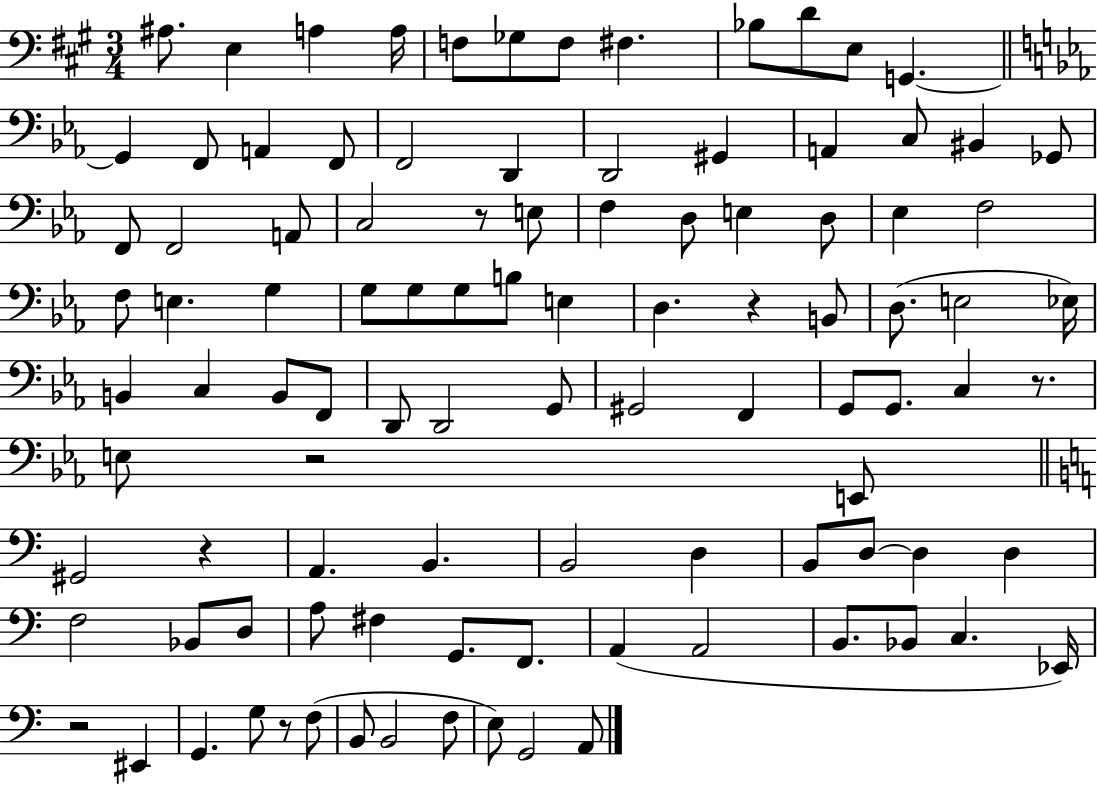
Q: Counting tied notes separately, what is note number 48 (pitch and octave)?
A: Eb3